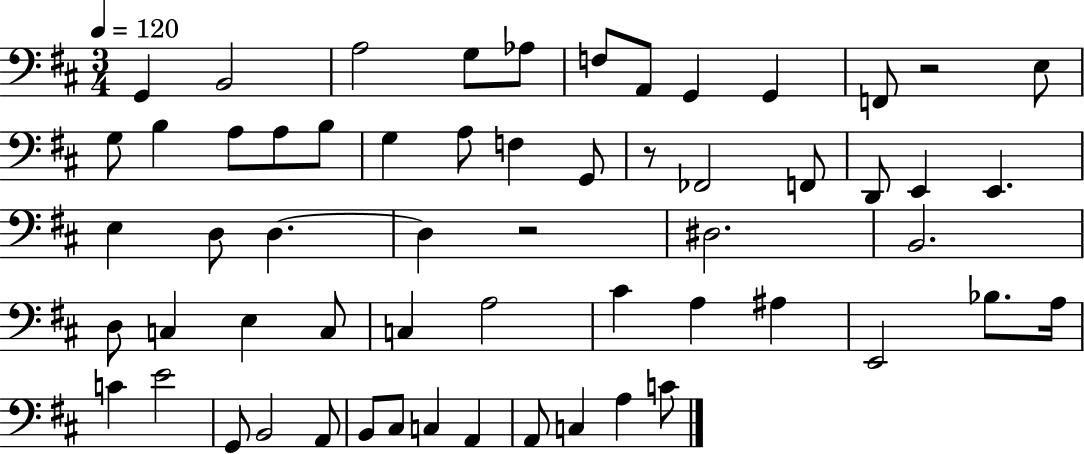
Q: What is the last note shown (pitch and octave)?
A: C4